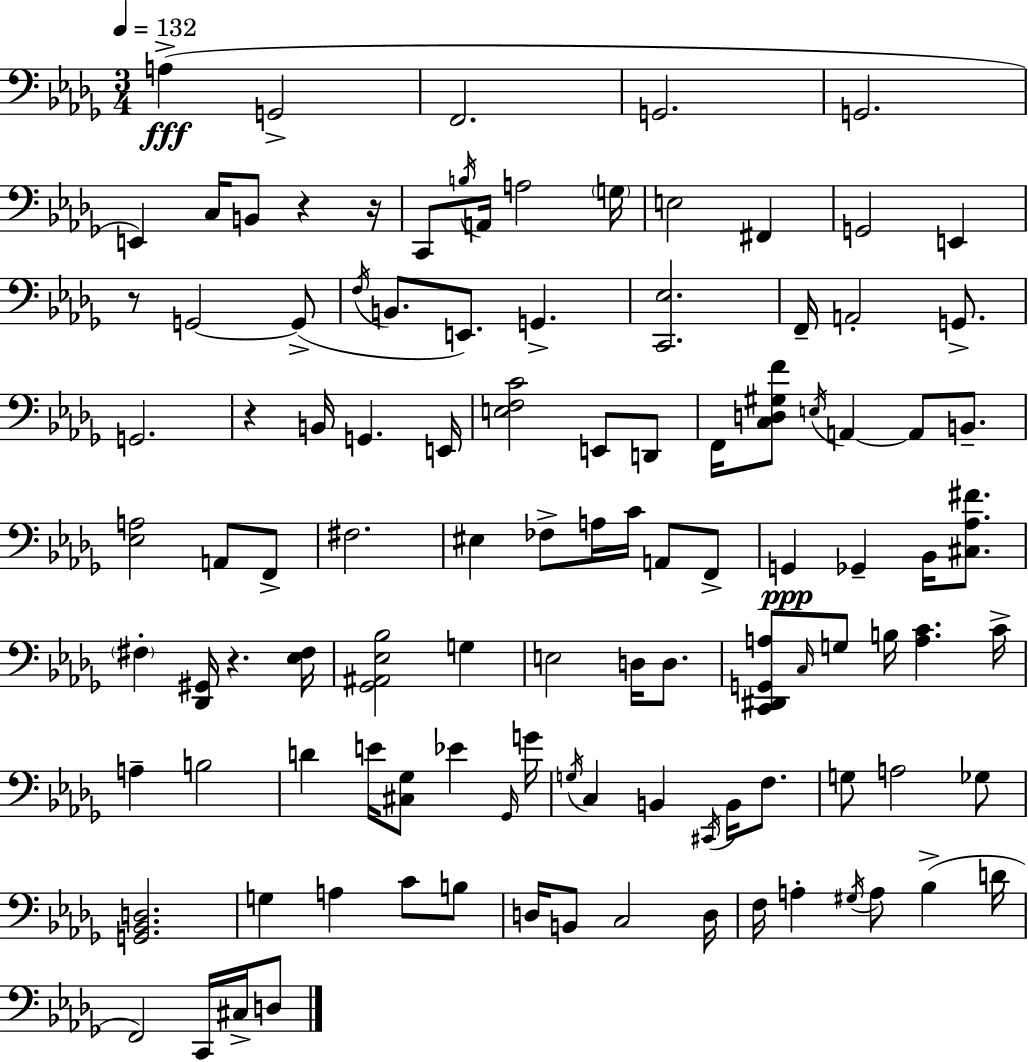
X:1
T:
M:3/4
L:1/8
Q:1/4=132
K:Bbm clef=bass
(!fff!!accent!=A,2 !accent!=G,,4 | F,,6 | =G,,6 | =G,,6 |
=E,,2) C,/2 =B,, z2 z/2 | C,, {/=B,/2} =A,,/2 =A,4 =G,/2 | =E,4 ^F,,2 | =G,,4 =E,,2 |
z =G,,4- (!accent!=G,, | {/F,/2} =B,,3/2 =E,,3/2) !accent!=G,,3 | [C,,E,]6 | !tenuto!F,,/2 .=A,,4 !accent!=G,,3/2 |
=G,,6 | z2 =B,,/2 =G,,3 =E,,/2 | [=E,F,C]4 =E,, =D,, | F,,/2 [C,=D,^G,F] {/=E,/2} =A,,2- =A,, !tenuto!=B,,3/2 |
[E,=A,]4 =A,, !accent!F,, | ^F,6 | ^E,2 !accent!_F, =A,/2 C/2 =A,, !accent!=F,, | !ppp!=G,,2 !tenuto!_G,,2 B,,/2 [^C,A,^F]3/2 |
.^F,2 [D,,^G,,]/2 z3 [E,^F,]/2 | [G,,^A,,E,B,]4 =G,2 | =E,4 =D,/2 =D,3/2 | [C,,^D,,=G,,=A,] {C,/2} =G, =B,/2 [=A,C]3 !accent!C/2 |
!tenuto!=A,2 =B,4 | =D2 =E/2 [^C,G,] _E2 {G,,/2} =G/2 | {/=G,/2} C,2 =B,,2 {/^C,,/2} =B,,/2 F,3/2 | =G, =A,4 _G, |
[=G,,B,,=D,]6 | =G,2 =A,2 C =B, | =D,/2 =B,, C,4 =D,/2 | F,/2 .=A,2 {/^G,/2} =A, (!accent!B,2 =D/2 |
F,,4) C,,/2 !accent!^C,/2 =D, |]